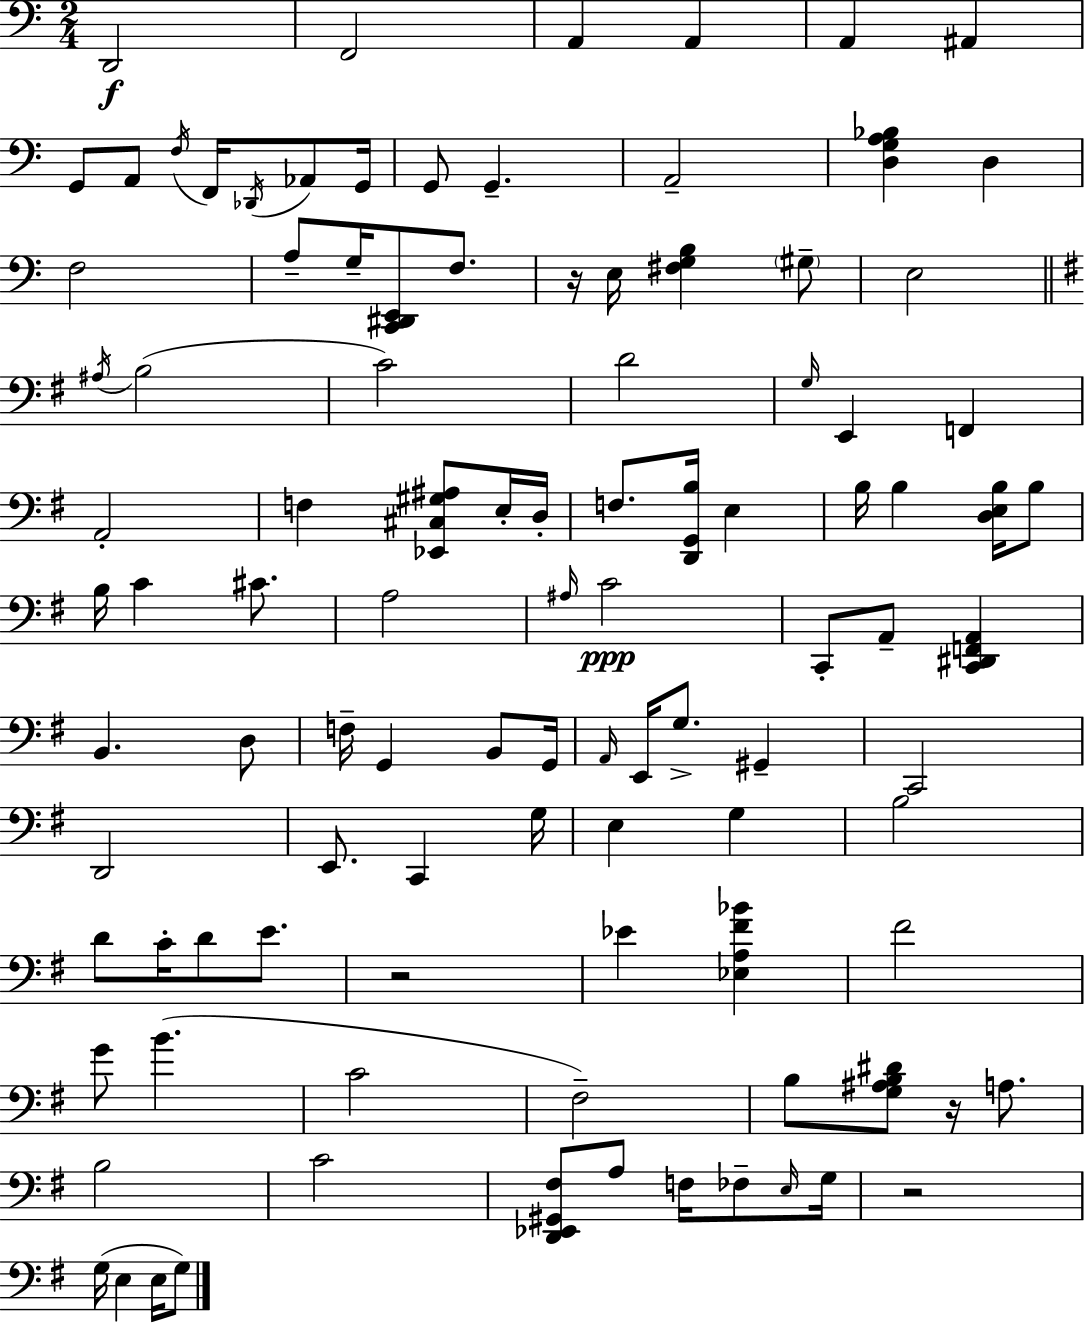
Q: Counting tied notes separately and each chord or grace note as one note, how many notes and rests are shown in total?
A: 103